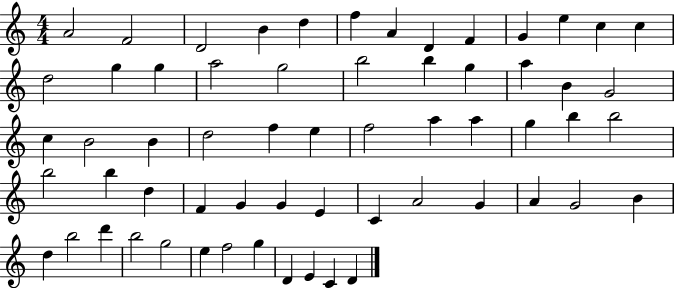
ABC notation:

X:1
T:
M:4/4
L:1/8
K:C
A4 F4 | D4 B2 d2 | f2 A2 D2 F2 | G2 e2 c2 c2 |
d4 g2 g2 | a4 g4 | b4 b2 g2 | a2 B2 G4 |
c2 B4 B2 | d4 f2 e2 | f4 a2 a2 | g2 b2 b4 |
b4 b2 d2 | F2 G2 G2 E2 | C2 A4 G2 | A2 G4 B2 |
d2 b4 d'2 | b4 g4 | e2 f4 g2 | D2 E2 C2 D2 |]